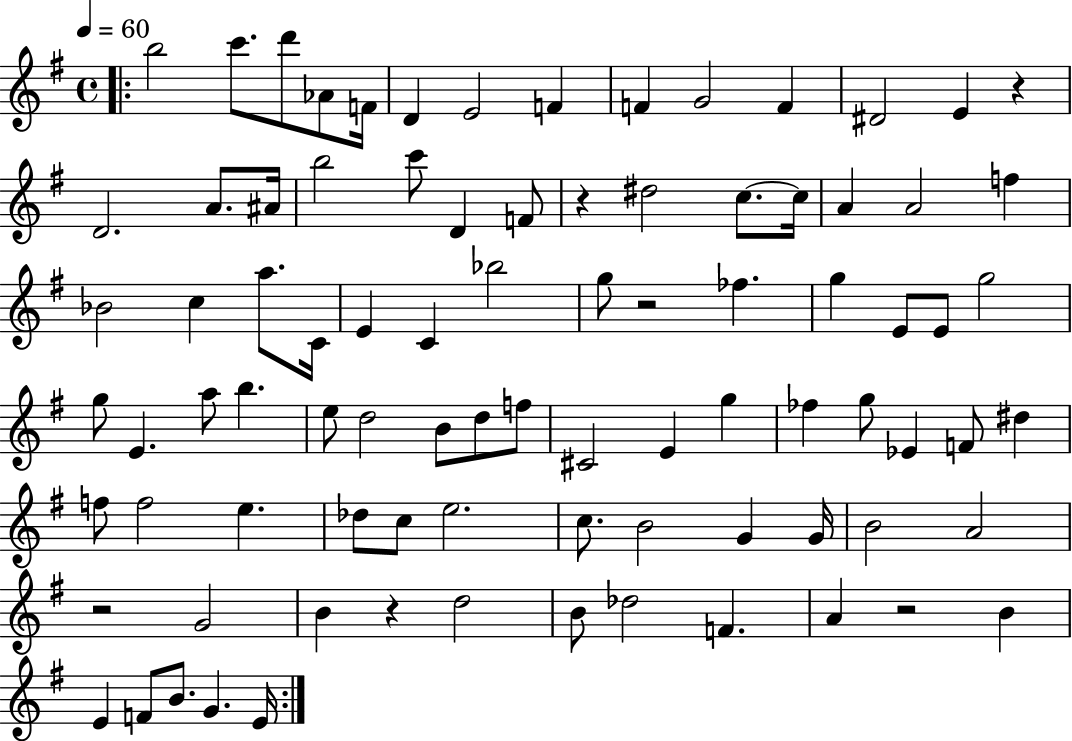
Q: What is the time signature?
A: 4/4